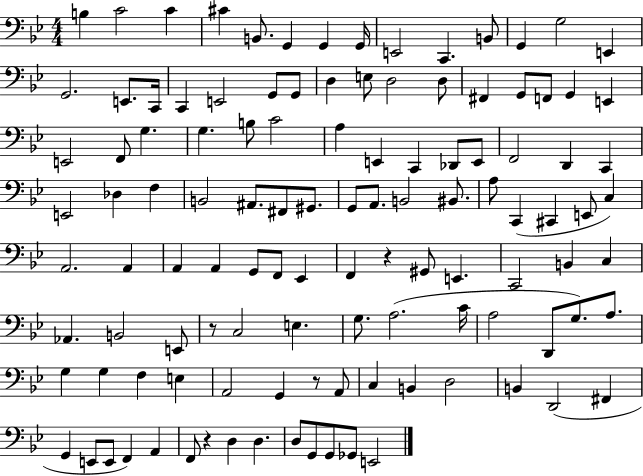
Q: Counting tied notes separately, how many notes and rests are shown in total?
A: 115